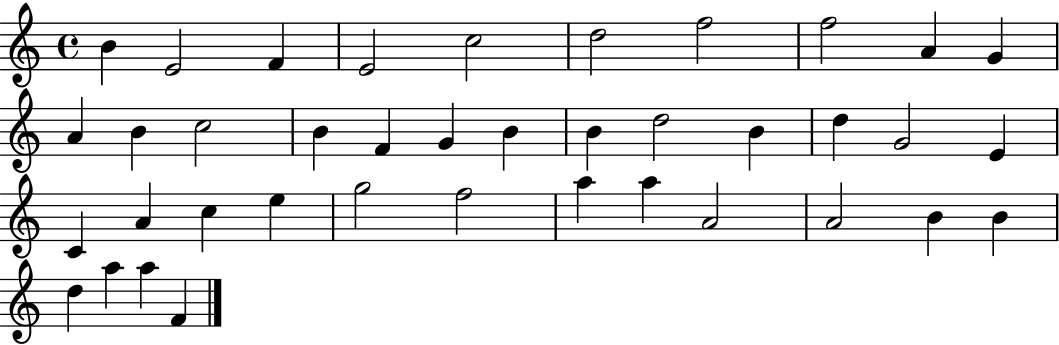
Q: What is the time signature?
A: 4/4